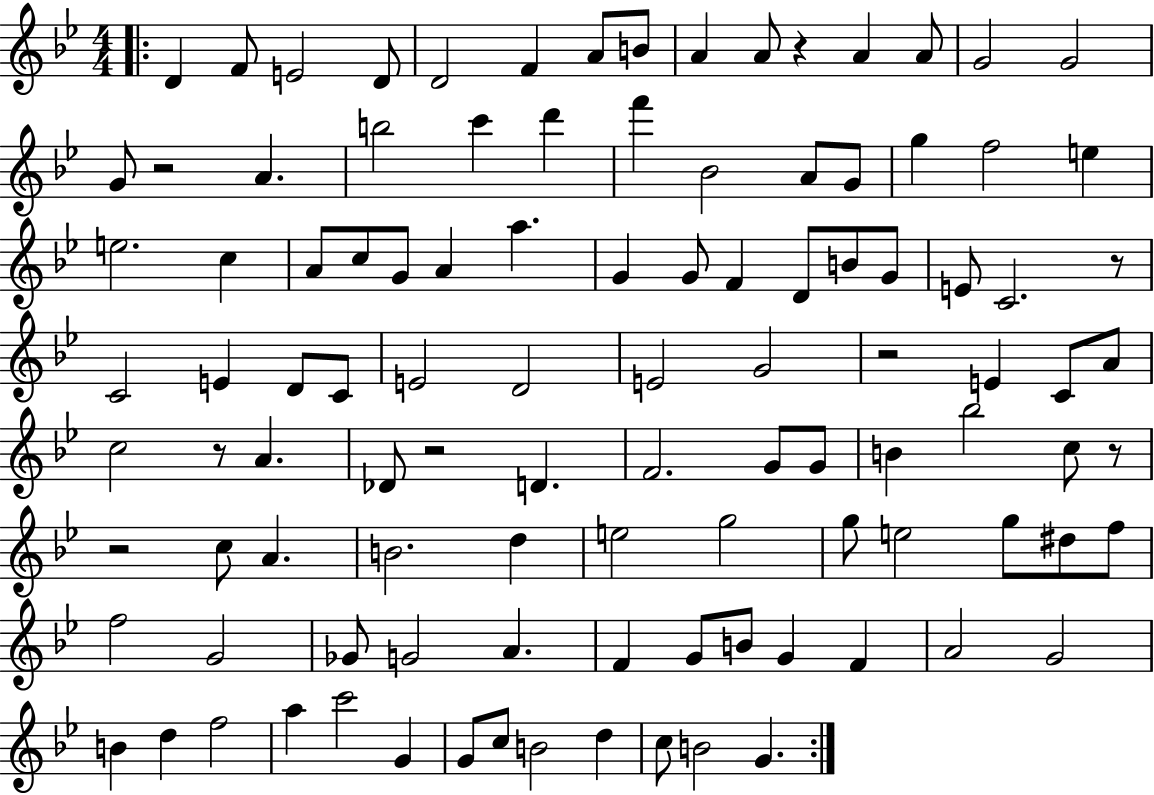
{
  \clef treble
  \numericTimeSignature
  \time 4/4
  \key bes \major
  \repeat volta 2 { \bar ".|:" d'4 f'8 e'2 d'8 | d'2 f'4 a'8 b'8 | a'4 a'8 r4 a'4 a'8 | g'2 g'2 | \break g'8 r2 a'4. | b''2 c'''4 d'''4 | f'''4 bes'2 a'8 g'8 | g''4 f''2 e''4 | \break e''2. c''4 | a'8 c''8 g'8 a'4 a''4. | g'4 g'8 f'4 d'8 b'8 g'8 | e'8 c'2. r8 | \break c'2 e'4 d'8 c'8 | e'2 d'2 | e'2 g'2 | r2 e'4 c'8 a'8 | \break c''2 r8 a'4. | des'8 r2 d'4. | f'2. g'8 g'8 | b'4 bes''2 c''8 r8 | \break r2 c''8 a'4. | b'2. d''4 | e''2 g''2 | g''8 e''2 g''8 dis''8 f''8 | \break f''2 g'2 | ges'8 g'2 a'4. | f'4 g'8 b'8 g'4 f'4 | a'2 g'2 | \break b'4 d''4 f''2 | a''4 c'''2 g'4 | g'8 c''8 b'2 d''4 | c''8 b'2 g'4. | \break }
}